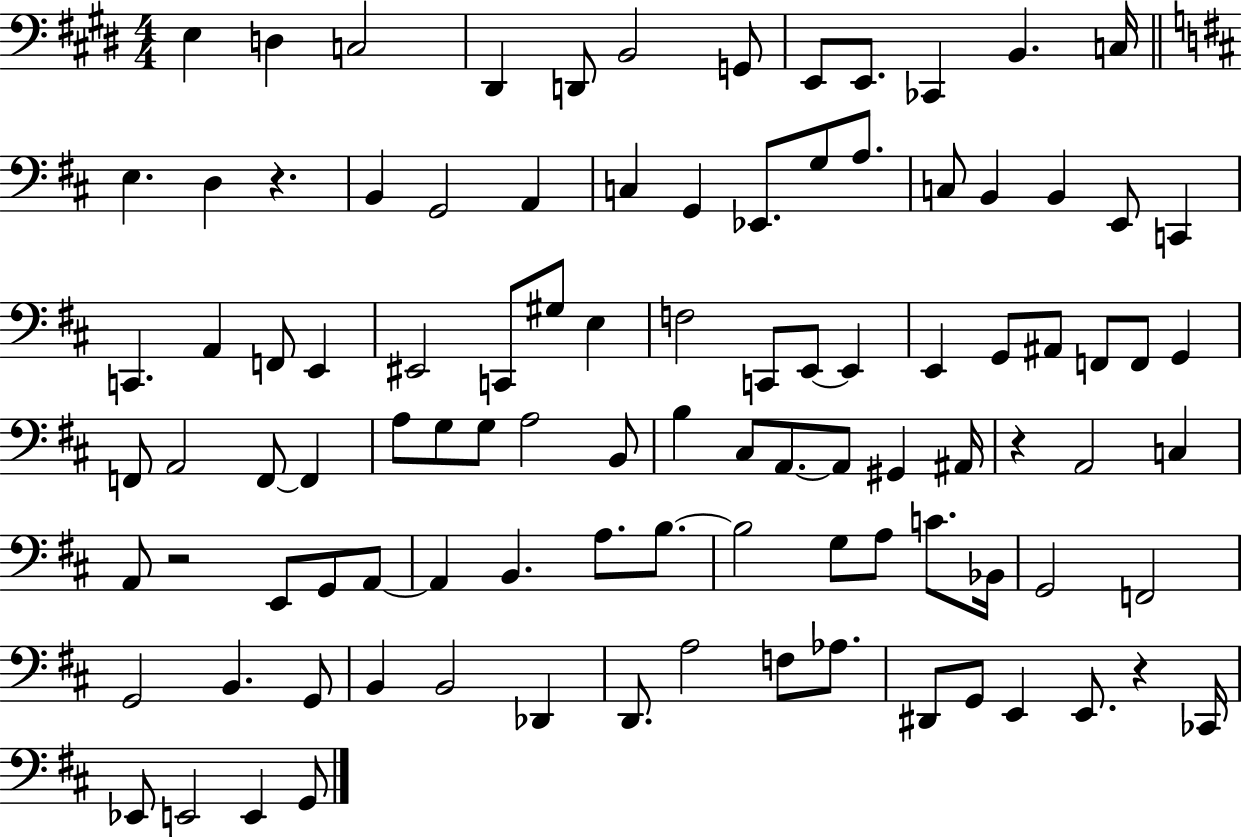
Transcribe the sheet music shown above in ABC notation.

X:1
T:
M:4/4
L:1/8
K:E clef=bass
E,2 =D,2 =C,4 | D,,2 =D,, B,,4 =G,, | E,, E,,3/2 _C,,2 B,,3 =C,/2 ||
K:Bm clef=bass
E,3 D,2 z3 | B,,2 G,,4 A,,2 | =C,2 G,,2 _E,,3/2 G, A,3/2 | =C, B,,2 B,,2 E,, =C,,2 |
=C,,3 A,,2 =F,, E,,2 | ^E,,4 =C,, ^G, =E,2 | =F,4 =C,, E,,- E,,2 | E,,2 G,, ^A,, =F,, =F,, G,,2 |
=F,, A,,4 =F,,- =F,,2 | A, G, G, A,4 B,, | B,2 C, A,,3/2- A,, ^G,,2 ^A,,/2 | z2 A,,4 =C,2 |
A,, z4 E,, G,, A,,- | A,,2 B,,3 A,3/2 B,3/2- | B,4 G, A, =C3/2 _B,,/2 | G,,4 =F,,4 |
G,,4 B,,3 G,, | B,,2 B,,4 _D,,2 | D,,3/2 A,4 =F, _A,3/2 | ^D,, G,, E,,2 E,,3/2 z2 _C,,/2 |
_E,, =E,,4 =E,,2 G,, |]